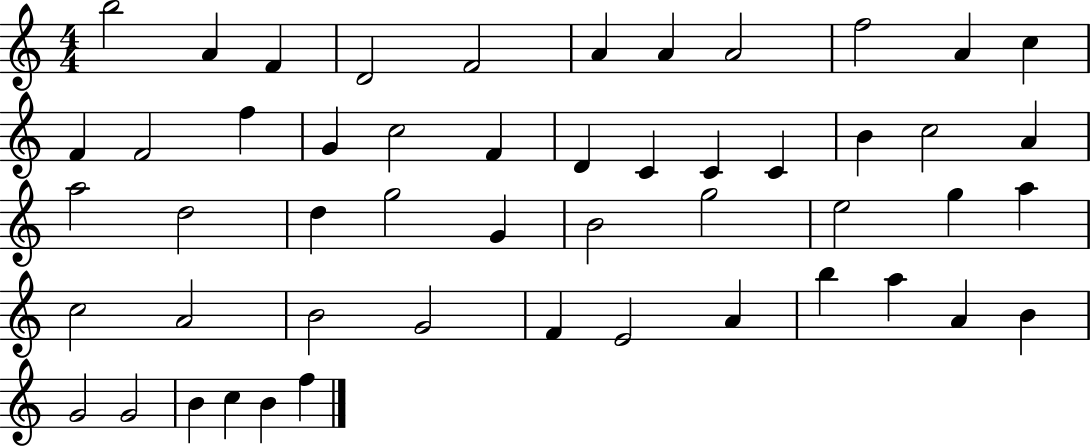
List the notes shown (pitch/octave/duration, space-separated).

B5/h A4/q F4/q D4/h F4/h A4/q A4/q A4/h F5/h A4/q C5/q F4/q F4/h F5/q G4/q C5/h F4/q D4/q C4/q C4/q C4/q B4/q C5/h A4/q A5/h D5/h D5/q G5/h G4/q B4/h G5/h E5/h G5/q A5/q C5/h A4/h B4/h G4/h F4/q E4/h A4/q B5/q A5/q A4/q B4/q G4/h G4/h B4/q C5/q B4/q F5/q